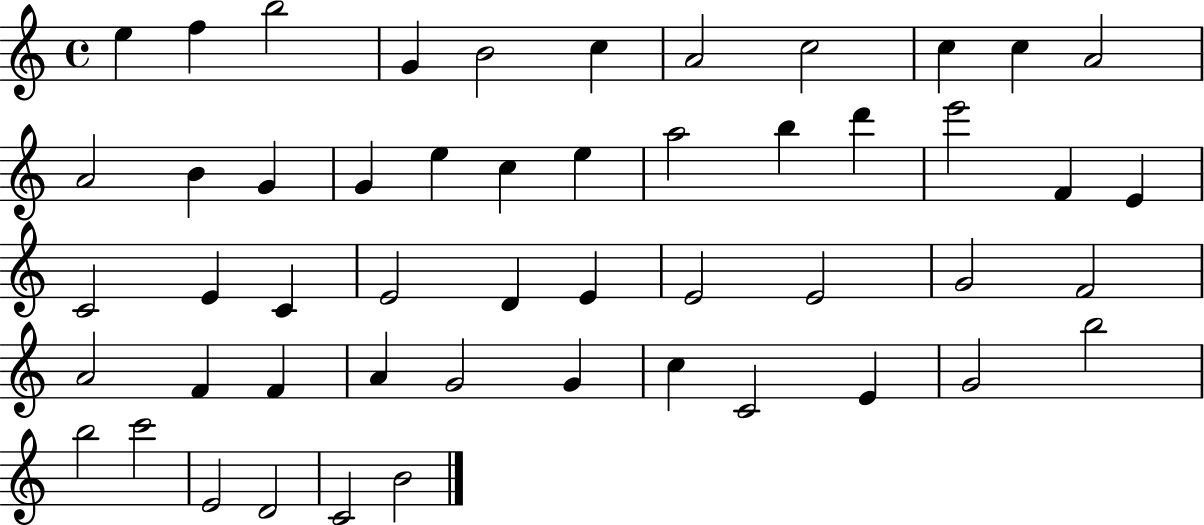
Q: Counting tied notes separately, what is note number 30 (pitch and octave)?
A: E4